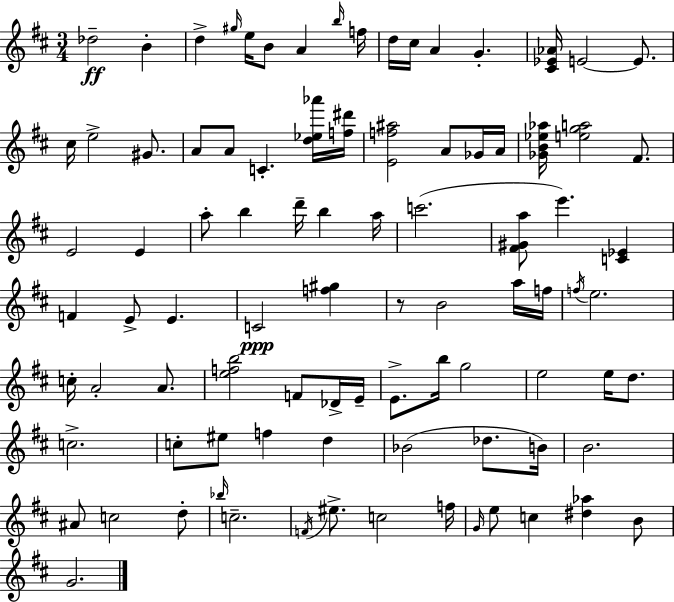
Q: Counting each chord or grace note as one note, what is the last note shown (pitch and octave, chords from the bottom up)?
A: G4